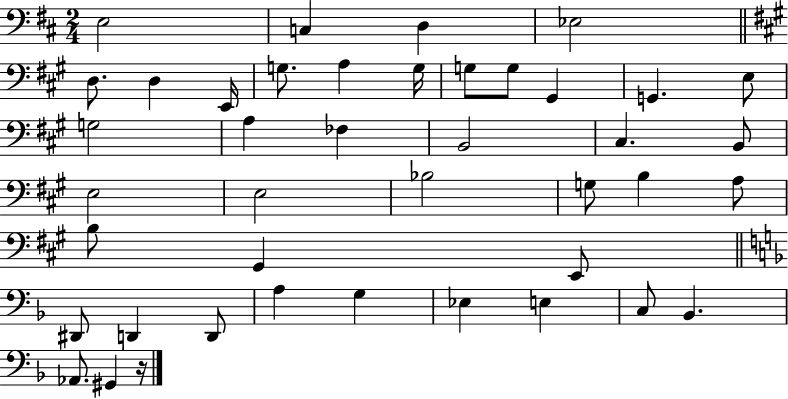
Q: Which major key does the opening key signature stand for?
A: D major